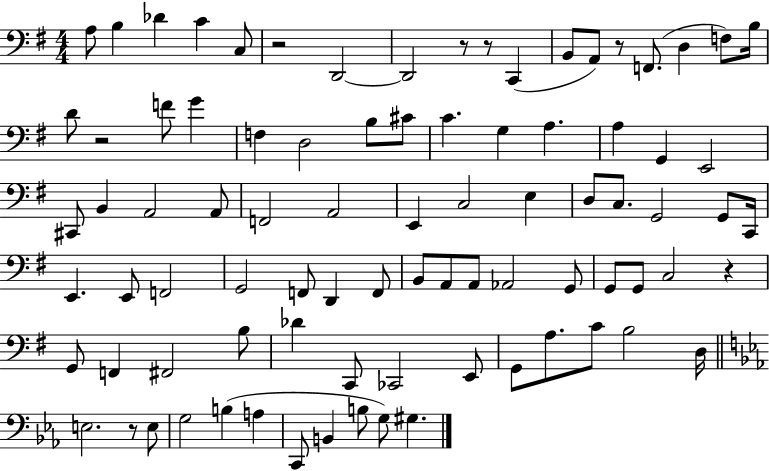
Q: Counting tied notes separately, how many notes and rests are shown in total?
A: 86